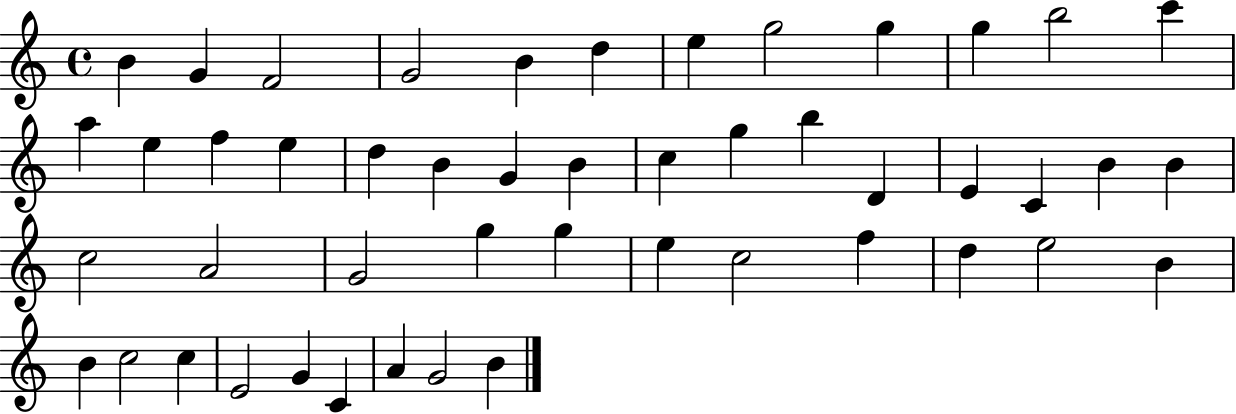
{
  \clef treble
  \time 4/4
  \defaultTimeSignature
  \key c \major
  b'4 g'4 f'2 | g'2 b'4 d''4 | e''4 g''2 g''4 | g''4 b''2 c'''4 | \break a''4 e''4 f''4 e''4 | d''4 b'4 g'4 b'4 | c''4 g''4 b''4 d'4 | e'4 c'4 b'4 b'4 | \break c''2 a'2 | g'2 g''4 g''4 | e''4 c''2 f''4 | d''4 e''2 b'4 | \break b'4 c''2 c''4 | e'2 g'4 c'4 | a'4 g'2 b'4 | \bar "|."
}